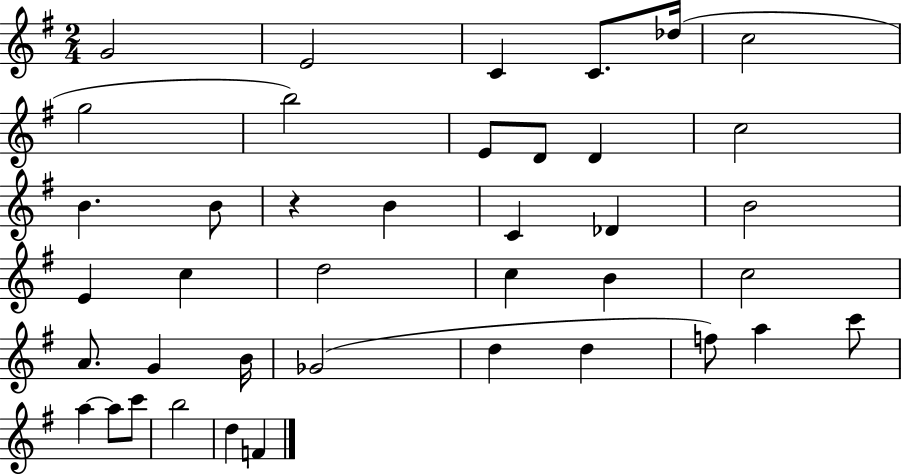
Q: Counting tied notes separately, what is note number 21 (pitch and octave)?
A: D5